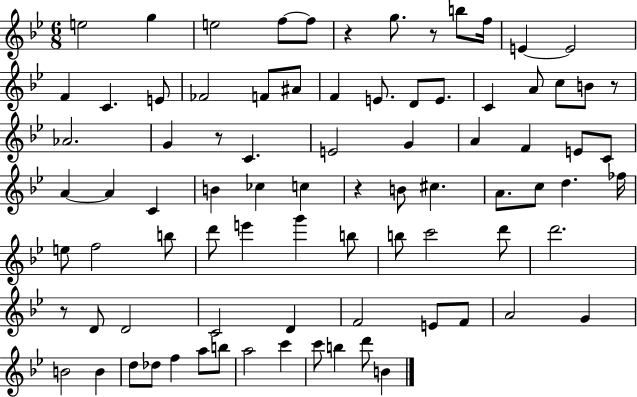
E5/h G5/q E5/h F5/e F5/e R/q G5/e. R/e B5/e F5/s E4/q E4/h F4/q C4/q. E4/e Fb4/h F4/e A#4/e F4/q E4/e. D4/e E4/e. C4/q A4/e C5/e B4/e R/e Ab4/h. G4/q R/e C4/q. E4/h G4/q A4/q F4/q E4/e C4/e A4/q A4/q C4/q B4/q Cb5/q C5/q R/q B4/e C#5/q. A4/e. C5/e D5/q. Fb5/s E5/e F5/h B5/e D6/e E6/q G6/q B5/e B5/e C6/h D6/e D6/h. R/e D4/e D4/h C4/h D4/q F4/h E4/e F4/e A4/h G4/q B4/h B4/q D5/e Db5/e F5/q A5/e B5/e A5/h C6/q C6/e B5/q D6/e B4/q